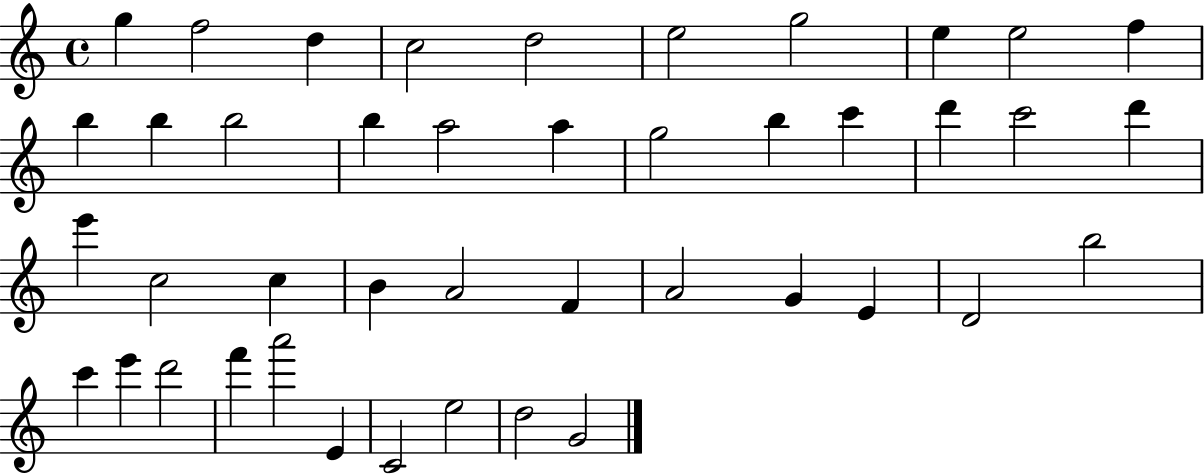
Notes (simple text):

G5/q F5/h D5/q C5/h D5/h E5/h G5/h E5/q E5/h F5/q B5/q B5/q B5/h B5/q A5/h A5/q G5/h B5/q C6/q D6/q C6/h D6/q E6/q C5/h C5/q B4/q A4/h F4/q A4/h G4/q E4/q D4/h B5/h C6/q E6/q D6/h F6/q A6/h E4/q C4/h E5/h D5/h G4/h